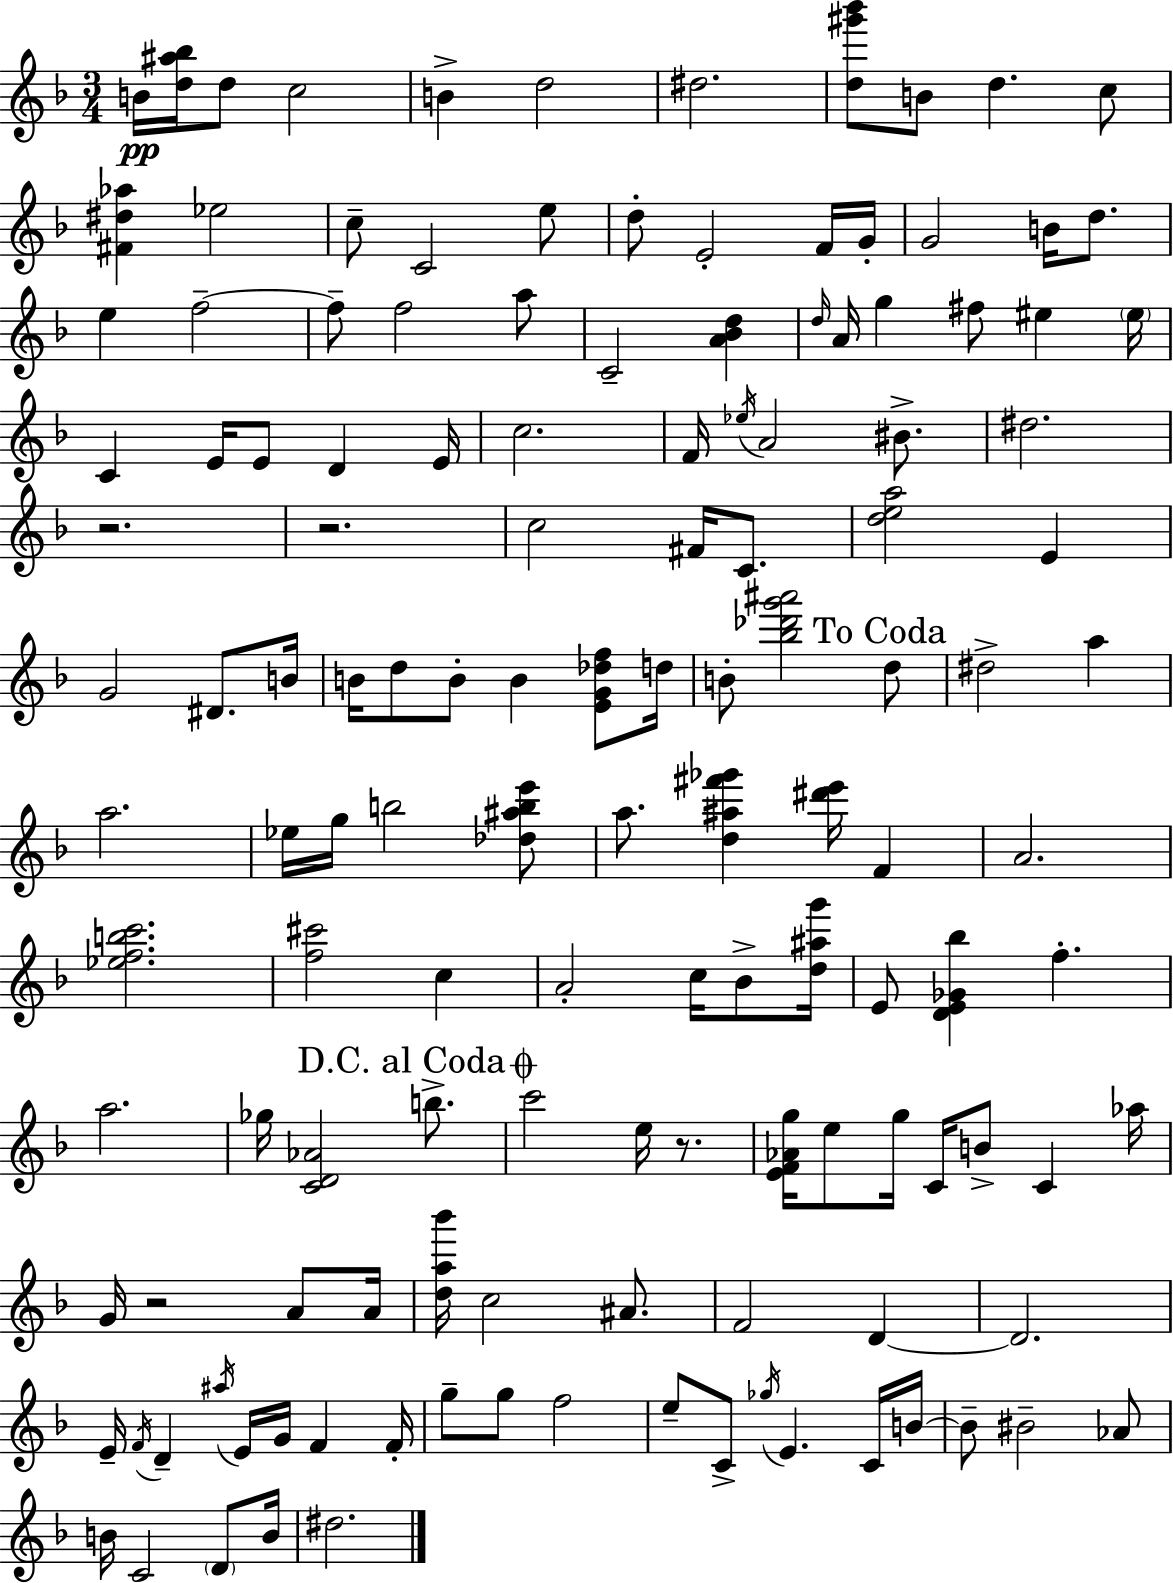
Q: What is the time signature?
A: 3/4